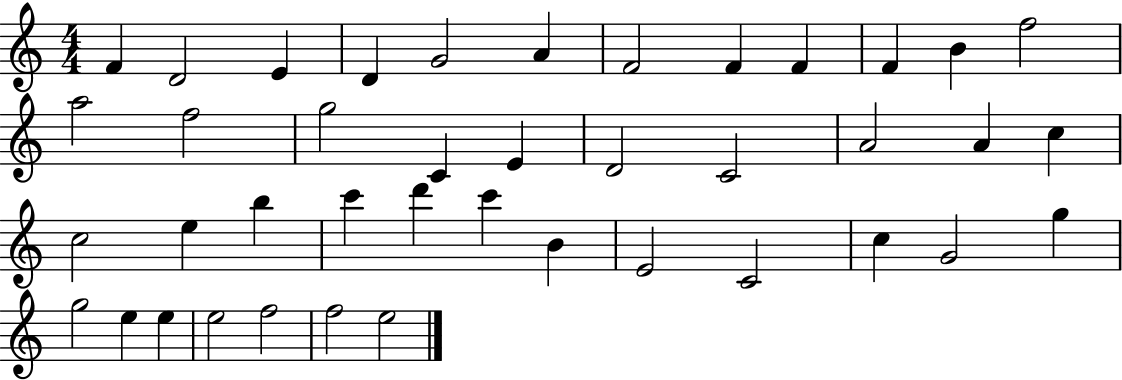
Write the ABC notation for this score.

X:1
T:
M:4/4
L:1/8
K:C
F2 D4 E2 | D2 G4 A2 | F4 F2 F2 | F2 B2 f4 |
a4 f4 | g4 C2 E2 | D4 C4 | A4 A2 c2 |
c4 e2 b2 | c'2 d'2 c'2 B2 | E4 C4 | c2 G4 g2 |
g4 e2 e2 | e4 f4 | f4 e4 |]